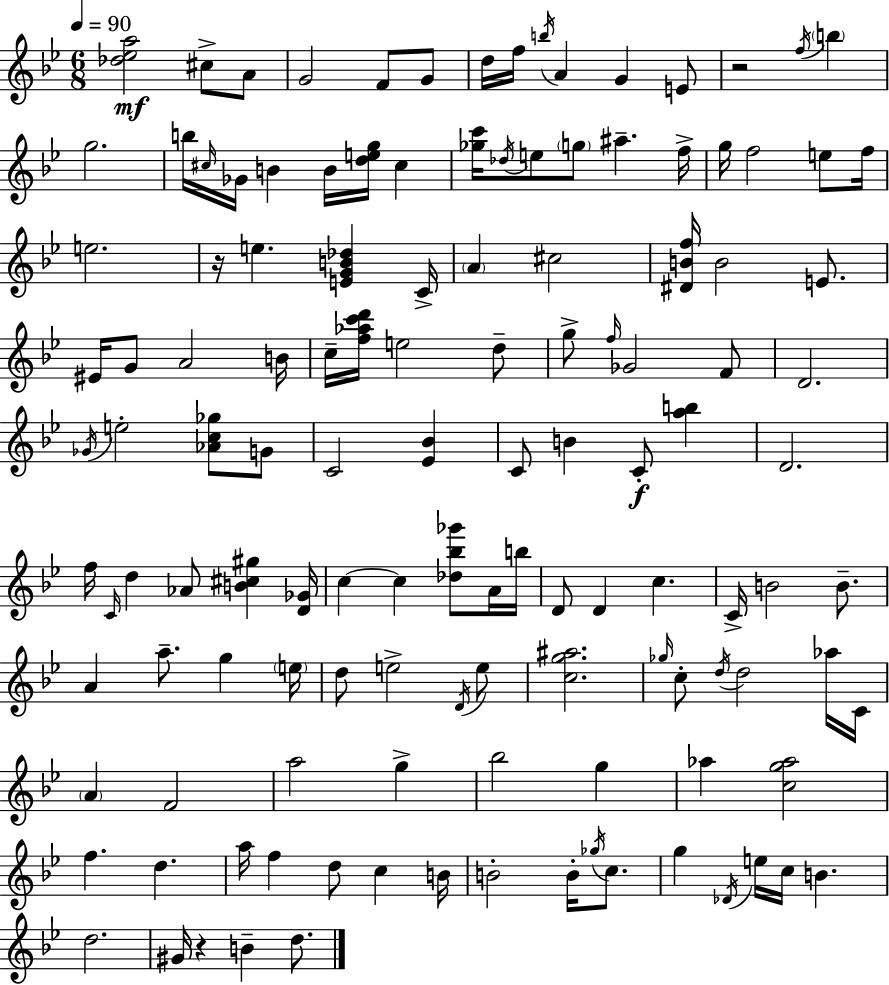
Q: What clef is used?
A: treble